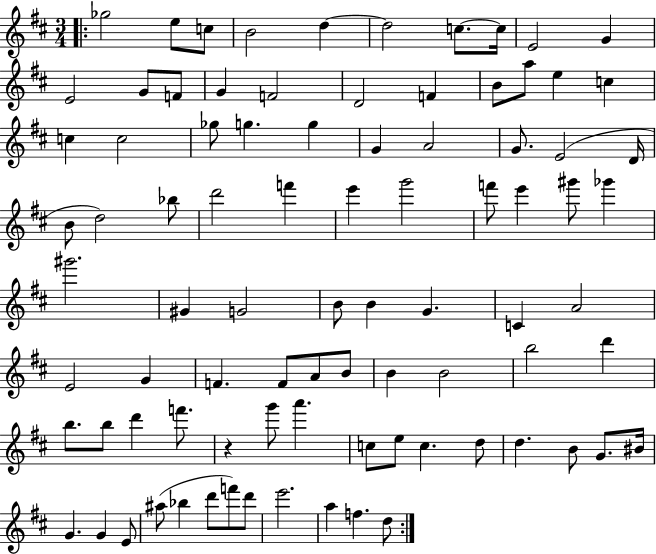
X:1
T:
M:3/4
L:1/8
K:D
|: _g4 e =c | B4 d2- | d4 =c3/2- =c/2 | E4 G2 |
E4 G =F | G2 =F4 | D4 =F2 | B a e2 =c2 |
=c2 =c4 | _g =g3 =g2 | G2 A4 | G3/2 (E4 D/2 |
B d4) _b | d'4 =f'2 | e'2 g'4 | =f' e'2 ^g' _g'2 |
^g'6 | ^G2 =G4 | B B2 G3 | =C2 A4 |
E4 G2 | =F3 =F A B | B2 B4 | b4 d'2 |
b3/2 b d'2 =f'3/2 | z2 g' a'3 | =c e =c3 d | d3 B G3/2 ^B/2 |
G3 G2 E | (^a _b2 d' =f') d' | e'6 | a2 =f3 d :|